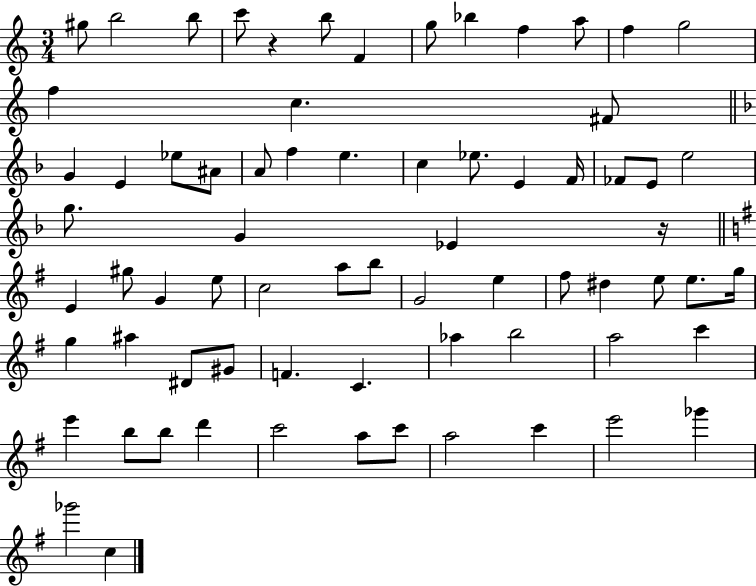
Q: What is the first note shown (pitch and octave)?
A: G#5